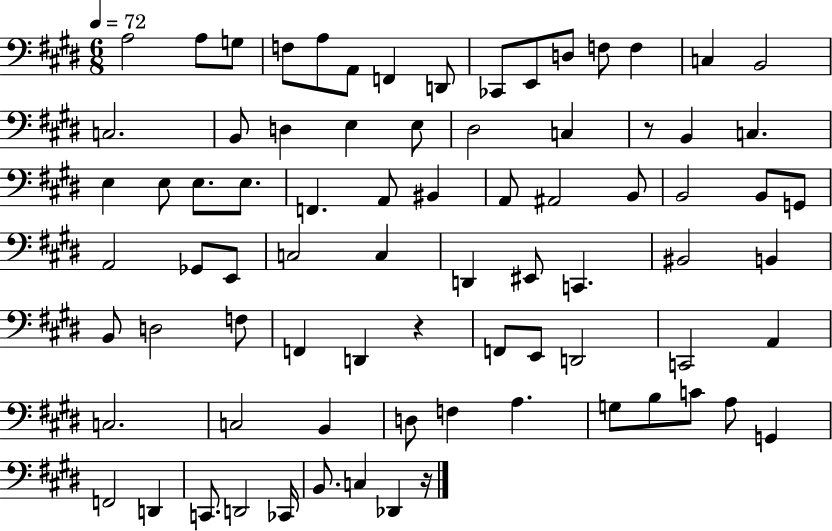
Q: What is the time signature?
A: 6/8